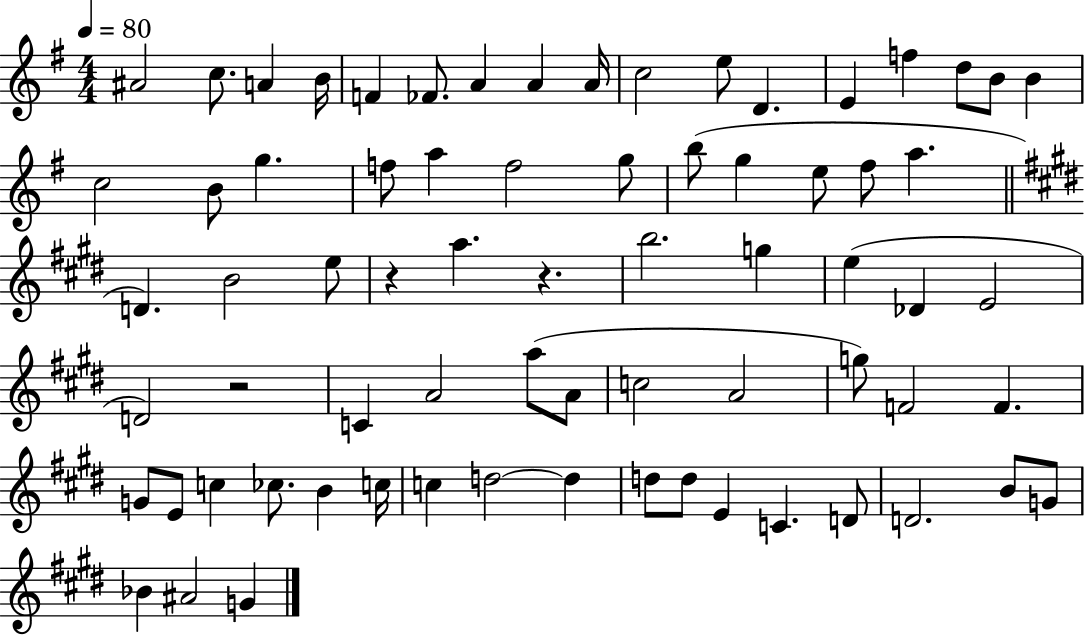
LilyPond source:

{
  \clef treble
  \numericTimeSignature
  \time 4/4
  \key g \major
  \tempo 4 = 80
  ais'2 c''8. a'4 b'16 | f'4 fes'8. a'4 a'4 a'16 | c''2 e''8 d'4. | e'4 f''4 d''8 b'8 b'4 | \break c''2 b'8 g''4. | f''8 a''4 f''2 g''8 | b''8( g''4 e''8 fis''8 a''4. | \bar "||" \break \key e \major d'4.) b'2 e''8 | r4 a''4. r4. | b''2. g''4 | e''4( des'4 e'2 | \break d'2) r2 | c'4 a'2 a''8( a'8 | c''2 a'2 | g''8) f'2 f'4. | \break g'8 e'8 c''4 ces''8. b'4 c''16 | c''4 d''2~ d''4 | d''8 d''8 e'4 c'4. d'8 | d'2. b'8 g'8 | \break bes'4 ais'2 g'4 | \bar "|."
}